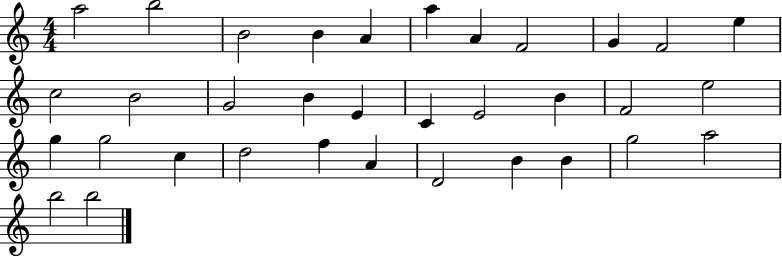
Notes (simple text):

A5/h B5/h B4/h B4/q A4/q A5/q A4/q F4/h G4/q F4/h E5/q C5/h B4/h G4/h B4/q E4/q C4/q E4/h B4/q F4/h E5/h G5/q G5/h C5/q D5/h F5/q A4/q D4/h B4/q B4/q G5/h A5/h B5/h B5/h